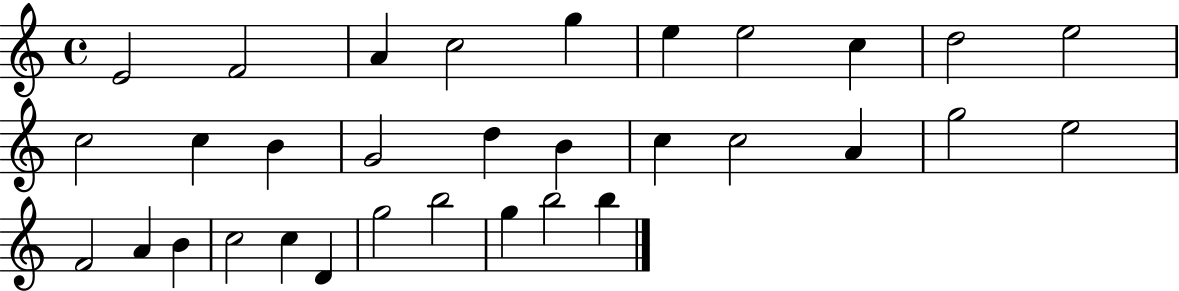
{
  \clef treble
  \time 4/4
  \defaultTimeSignature
  \key c \major
  e'2 f'2 | a'4 c''2 g''4 | e''4 e''2 c''4 | d''2 e''2 | \break c''2 c''4 b'4 | g'2 d''4 b'4 | c''4 c''2 a'4 | g''2 e''2 | \break f'2 a'4 b'4 | c''2 c''4 d'4 | g''2 b''2 | g''4 b''2 b''4 | \break \bar "|."
}